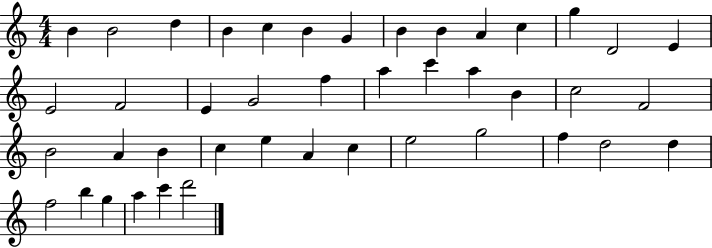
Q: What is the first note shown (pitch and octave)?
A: B4